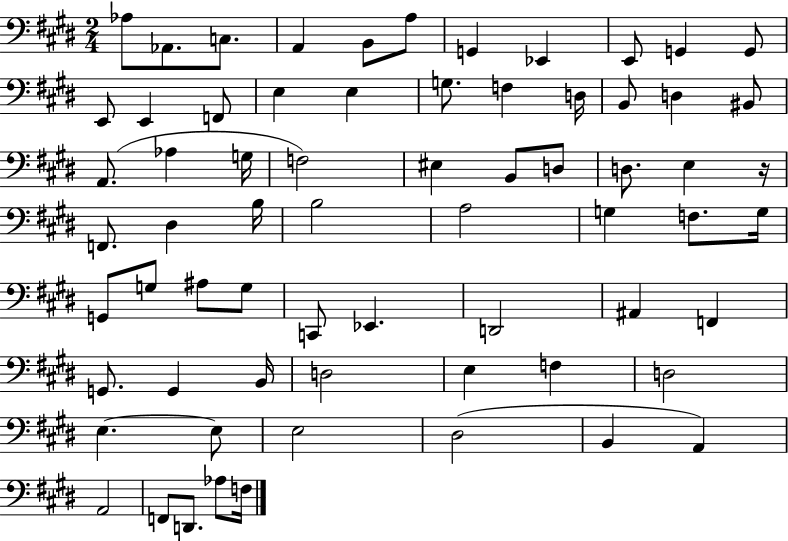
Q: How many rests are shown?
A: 1